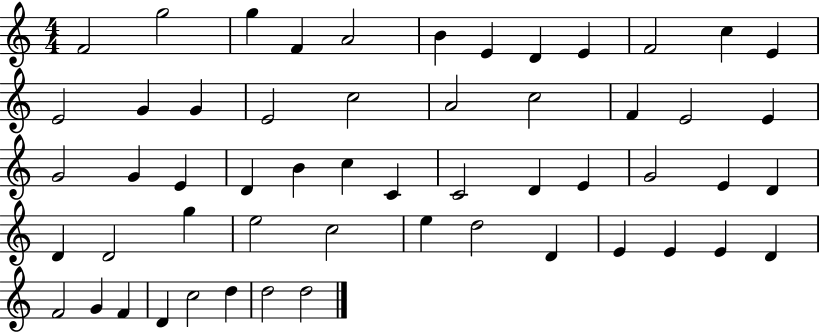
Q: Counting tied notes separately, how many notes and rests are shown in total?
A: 55